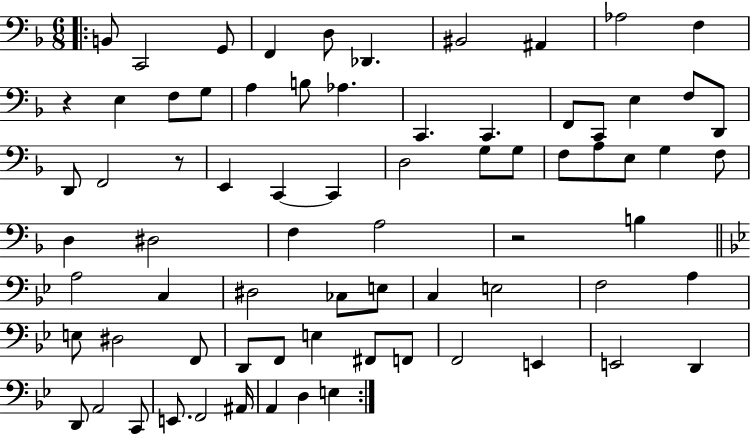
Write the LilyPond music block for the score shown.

{
  \clef bass
  \numericTimeSignature
  \time 6/8
  \key f \major
  \repeat volta 2 { \bar ".|:" b,8 c,2 g,8 | f,4 d8 des,4. | bis,2 ais,4 | aes2 f4 | \break r4 e4 f8 g8 | a4 b8 aes4. | c,4. c,4. | f,8 c,8 e4 f8 d,8 | \break d,8 f,2 r8 | e,4 c,4~ c,4 | d2 g8 g8 | f8 a8 e8 g4 f8 | \break d4 dis2 | f4 a2 | r2 b4 | \bar "||" \break \key g \minor a2 c4 | dis2 ces8 e8 | c4 e2 | f2 a4 | \break e8 dis2 f,8 | d,8 f,8 e4 fis,8 f,8 | f,2 e,4 | e,2 d,4 | \break d,8 a,2 c,8 | e,8. f,2 ais,16 | a,4 d4 e4 | }
}